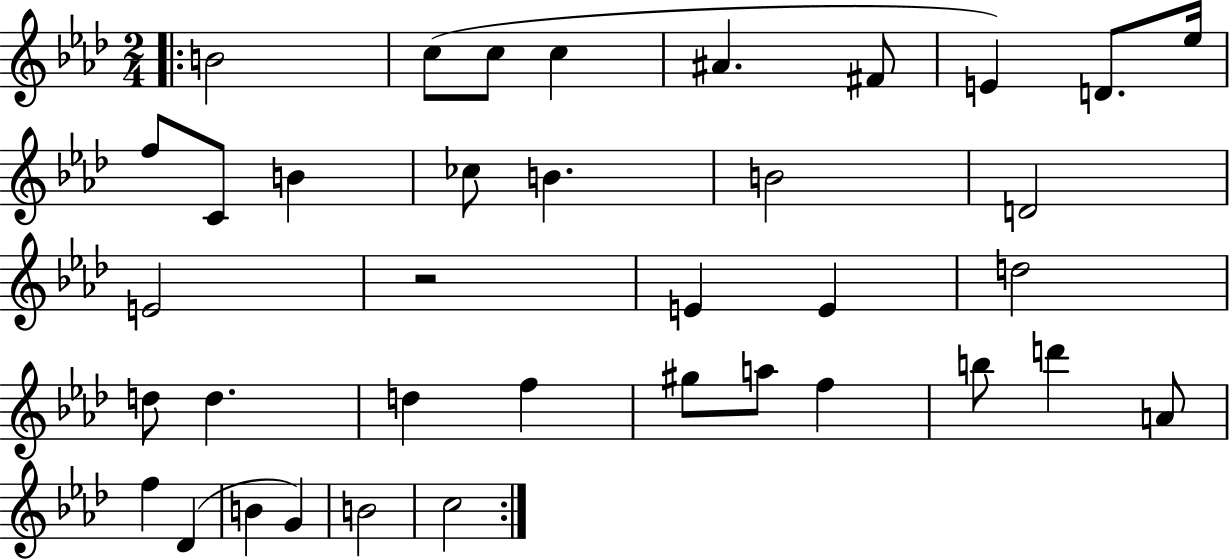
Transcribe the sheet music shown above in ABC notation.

X:1
T:
M:2/4
L:1/8
K:Ab
|: =B4 | (c c c2 | ^A3 ^F | =E2) =D3/2 _e/2 |
f C =B2 | _c =B3 | =B4 | =D4 |
=E4 | z4 | =E2 =E2 | =d4 |
=d =d3 | =d2 f2 | ^g =a f2 | =b =d'2 =A |
f2 (D2 | =B2 G2) | =B4 | c4 :|